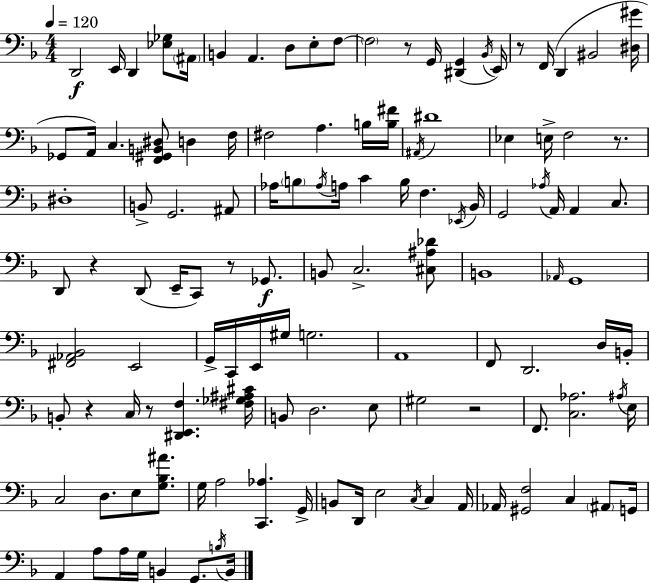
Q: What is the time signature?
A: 4/4